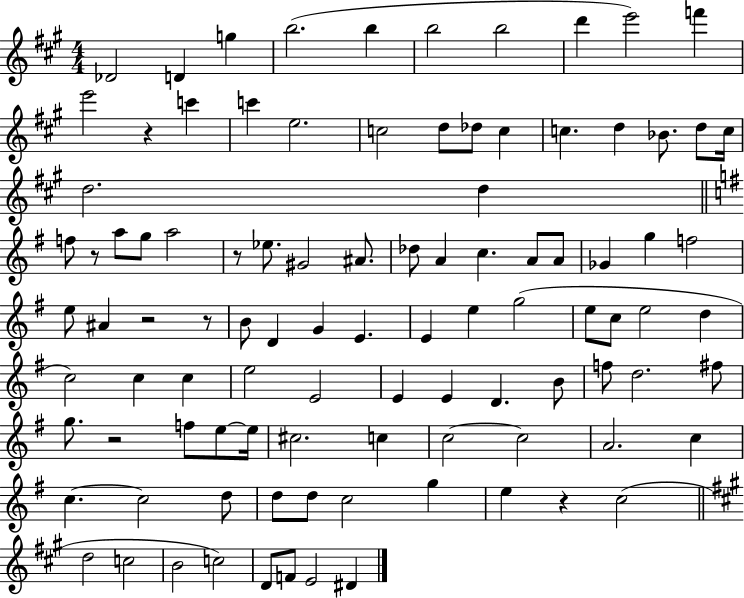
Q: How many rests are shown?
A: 7